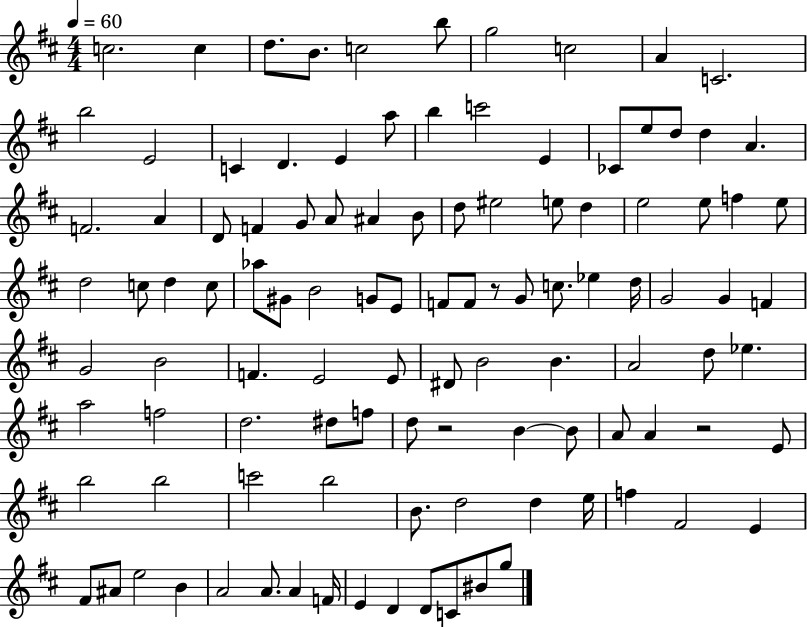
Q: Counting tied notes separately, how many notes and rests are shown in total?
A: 108